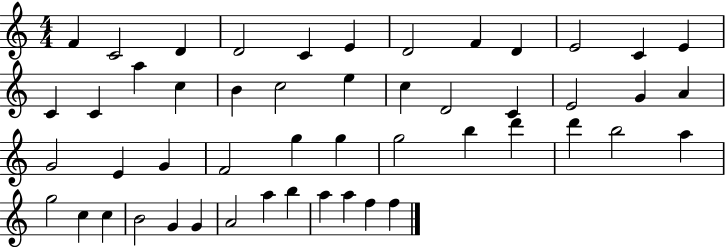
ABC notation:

X:1
T:
M:4/4
L:1/8
K:C
F2 C4 D2 | D4 C2 E2 | D4 F2 D2 | E4 C2 E2 |
C2 C2 a2 c2 | B2 c4 e2 | c2 D4 C2 | E4 G2 A2 |
G4 E2 G2 | F4 g2 g2 | g4 b2 d'2 | d'2 b4 a2 |
g4 c2 c2 | B4 G2 G2 | A4 a2 b2 | a2 a2 f2 f2 |]